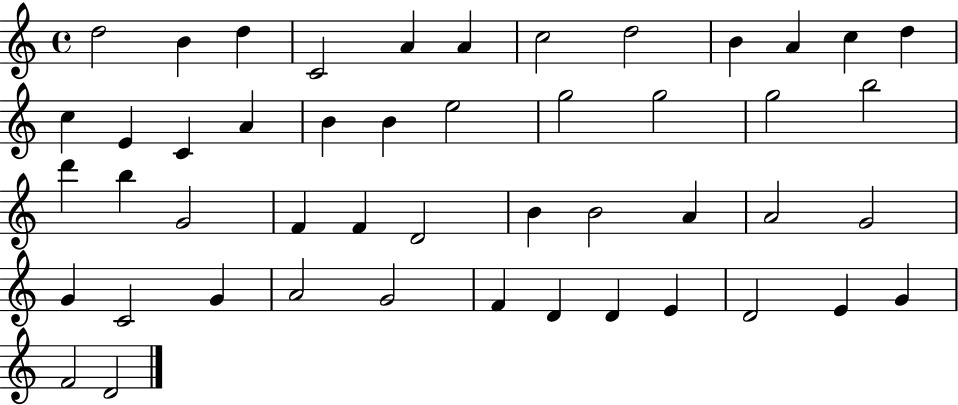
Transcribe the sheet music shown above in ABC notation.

X:1
T:
M:C
L:1/8
K:C
d4 B2 d2 | C4 A2 A2 | c4 d4 | B2 A2 c2 d2 |
c2 E2 C2 A2 | B2 B2 e4 | g4 g4 | g4 b4 |
d'2 b2 G4 | F2 F2 D4 | B2 B4 A2 | A4 G4 |
G2 C4 G2 | A4 G4 | F2 D2 D2 E2 | D4 E2 G2 |
F4 D4 |]